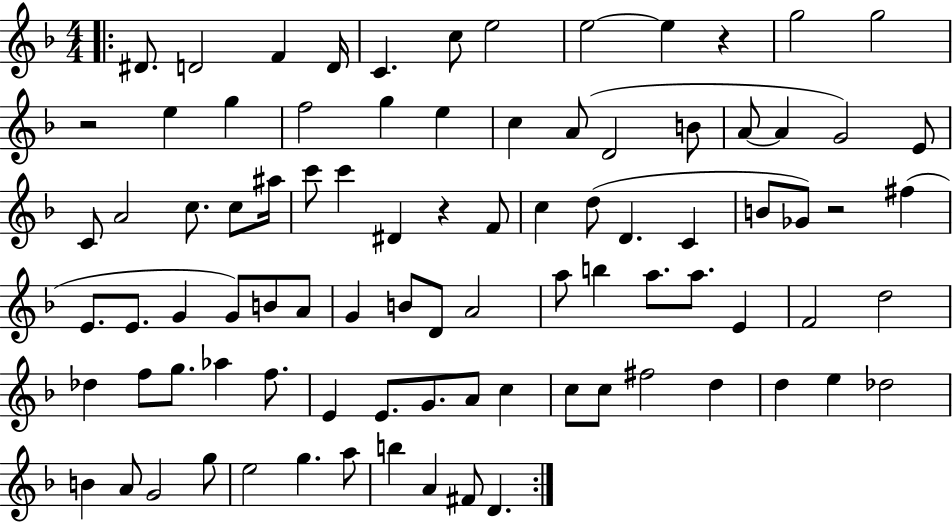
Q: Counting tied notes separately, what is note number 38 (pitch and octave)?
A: B4